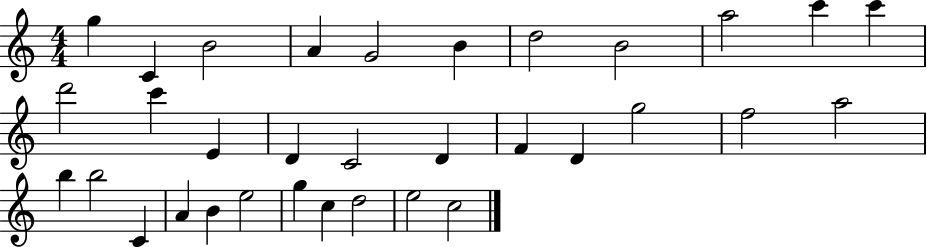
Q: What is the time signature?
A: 4/4